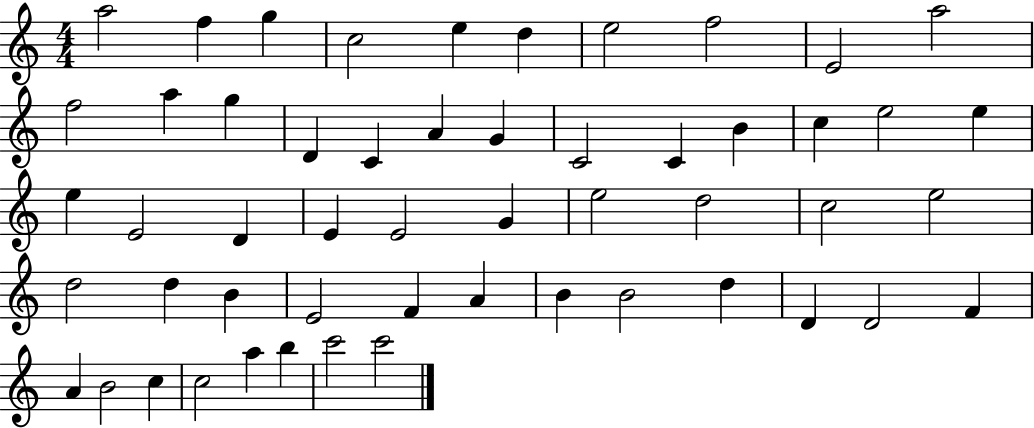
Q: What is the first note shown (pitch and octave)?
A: A5